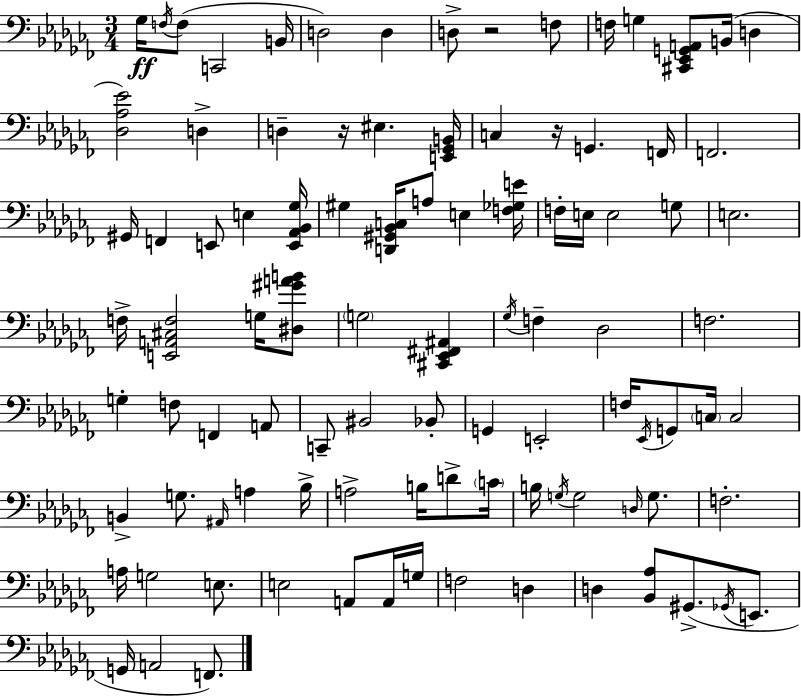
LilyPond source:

{
  \clef bass
  \numericTimeSignature
  \time 3/4
  \key aes \minor
  ges16\ff \acciaccatura { f16 } f8( c,2 b,16 | d2) d4 | d8-> r2 f8 | f16 g4 <cis, ees, g, a,>8 b,16( d4 | \break <des aes ees'>2) d4-> | d4-- r16 eis4. <e, ges, b,>16 | c4 r16 g,4. f,16 | f,2. | \break gis,16 f,4 e,8 e4 <e, aes, bes, ges>16 | gis4 <d, gis, bes, c>16 a8 e4 <f ges e'>16 | f16-. e16 e2 g8 | e2. | \break f16-> <e, a, cis f>2 g16 <dis gis' a' b'>8 | \parenthesize g2 <cis, ees, fis, ais,>4 | \acciaccatura { ges16 } f4-- des2 | f2. | \break g4-. f8 f,4 a,8 | c,8-- bis,2 bes,8-. | g,4 e,2-. | f16 \acciaccatura { ees,16 } g,8 \parenthesize c16 c2 | \break b,4-> g8. \grace { ais,16 } a4 bes16-> | a2-> b16 d'8-> \parenthesize c'16 | b16 \acciaccatura { g16 } g2 \grace { d16 } g8. | f2.-. | \break a16 g2 e8. | e2 a,8 a,16 g16 | f2 d4 | d4 <bes, aes>8 gis,8.->( \acciaccatura { ges,16 } e,8. | \break g,16 a,2 f,8.) | \bar "|."
}